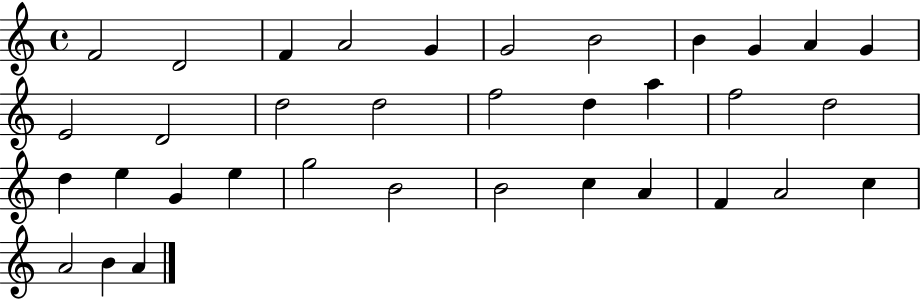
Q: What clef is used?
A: treble